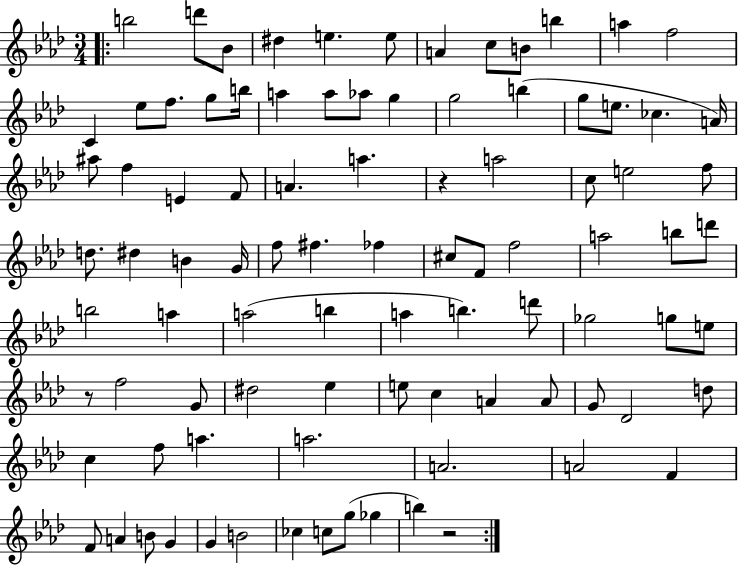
B5/h D6/e Bb4/e D#5/q E5/q. E5/e A4/q C5/e B4/e B5/q A5/q F5/h C4/q Eb5/e F5/e. G5/e B5/s A5/q A5/e Ab5/e G5/q G5/h B5/q G5/e E5/e. Cb5/q. A4/s A#5/e F5/q E4/q F4/e A4/q. A5/q. R/q A5/h C5/e E5/h F5/e D5/e. D#5/q B4/q G4/s F5/e F#5/q. Fb5/q C#5/e F4/e F5/h A5/h B5/e D6/e B5/h A5/q A5/h B5/q A5/q B5/q. D6/e Gb5/h G5/e E5/e R/e F5/h G4/e D#5/h Eb5/q E5/e C5/q A4/q A4/e G4/e Db4/h D5/e C5/q F5/e A5/q. A5/h. A4/h. A4/h F4/q F4/e A4/q B4/e G4/q G4/q B4/h Cb5/q C5/e G5/e Gb5/q B5/q R/h